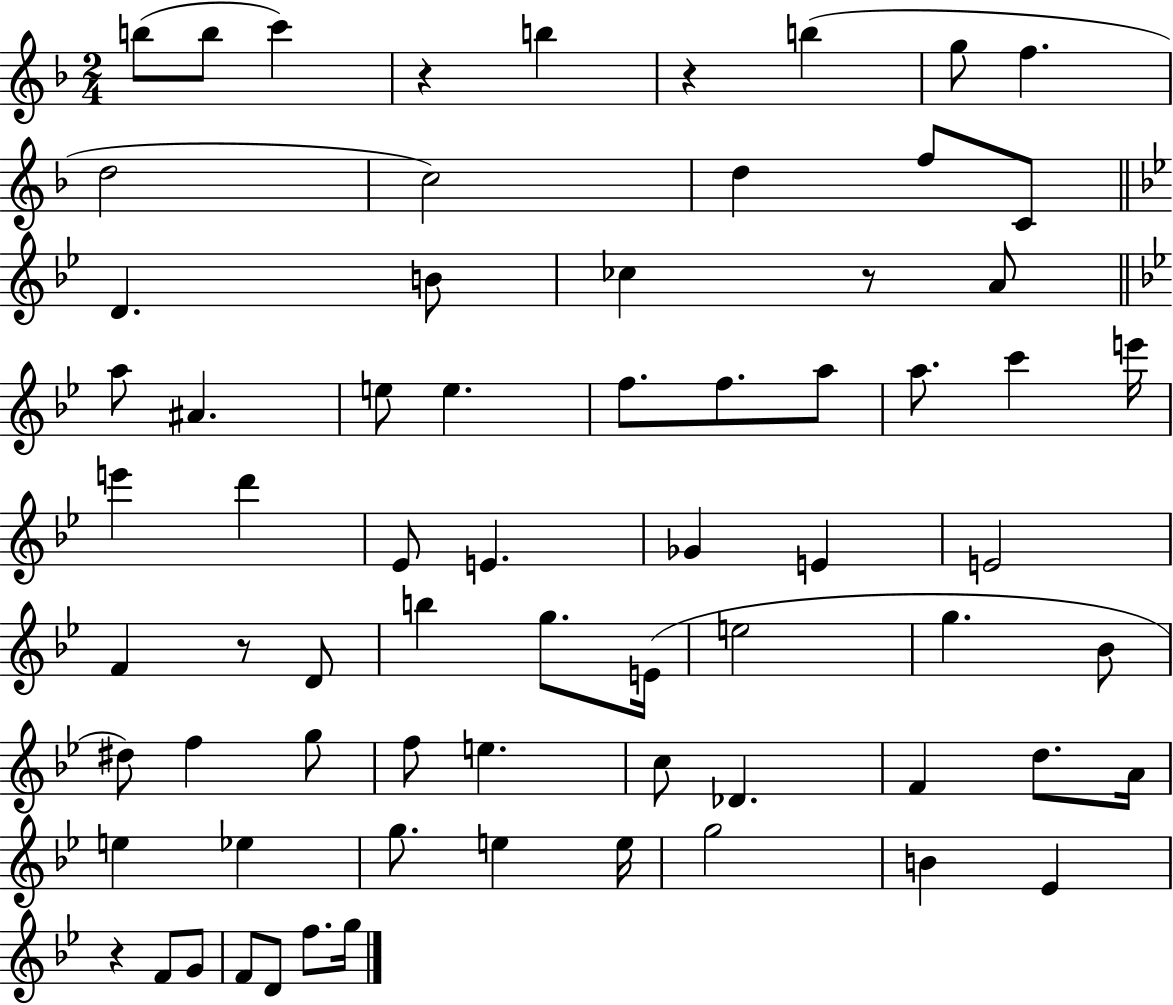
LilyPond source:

{
  \clef treble
  \numericTimeSignature
  \time 2/4
  \key f \major
  b''8( b''8 c'''4) | r4 b''4 | r4 b''4( | g''8 f''4. | \break d''2 | c''2) | d''4 f''8 c'8 | \bar "||" \break \key bes \major d'4. b'8 | ces''4 r8 a'8 | \bar "||" \break \key g \minor a''8 ais'4. | e''8 e''4. | f''8. f''8. a''8 | a''8. c'''4 e'''16 | \break e'''4 d'''4 | ees'8 e'4. | ges'4 e'4 | e'2 | \break f'4 r8 d'8 | b''4 g''8. e'16( | e''2 | g''4. bes'8 | \break dis''8) f''4 g''8 | f''8 e''4. | c''8 des'4. | f'4 d''8. a'16 | \break e''4 ees''4 | g''8. e''4 e''16 | g''2 | b'4 ees'4 | \break r4 f'8 g'8 | f'8 d'8 f''8. g''16 | \bar "|."
}